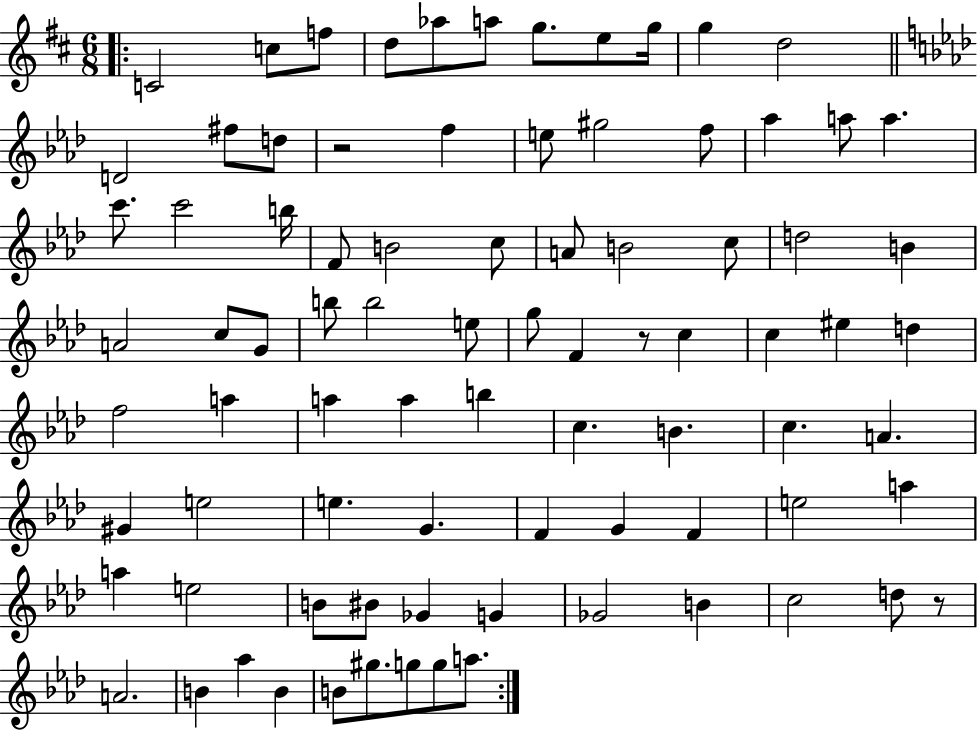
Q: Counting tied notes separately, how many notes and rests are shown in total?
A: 84